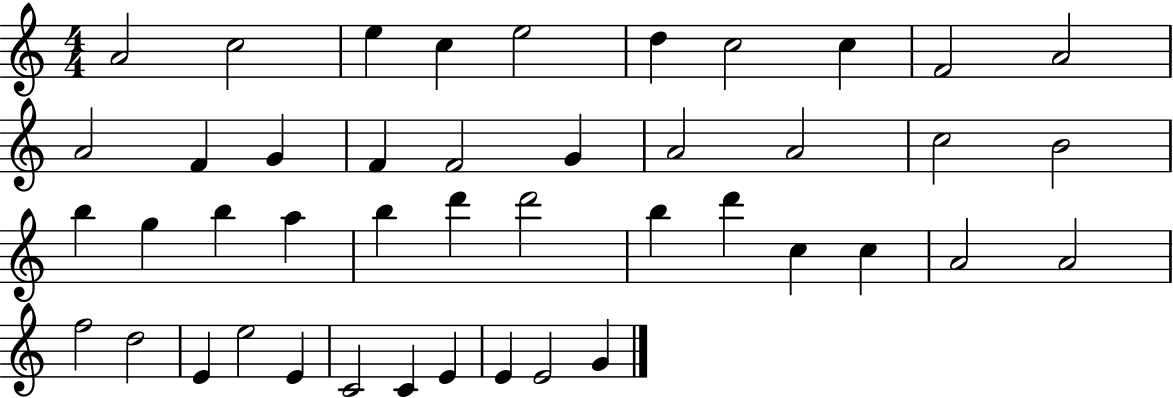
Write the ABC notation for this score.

X:1
T:
M:4/4
L:1/8
K:C
A4 c4 | e2 c2 e4 | d2 c4 c2 | F4 A4 |
A4 F2 G2 | F2 F4 G2 | A4 A4 | c4 B4 |
b2 g2 b2 a2 | b2 d'2 d'4 | b2 d'2 c2 c2 | A4 A4 |
f4 d4 | E2 e4 E2 | C4 C2 E2 | E2 E4 G2 |]